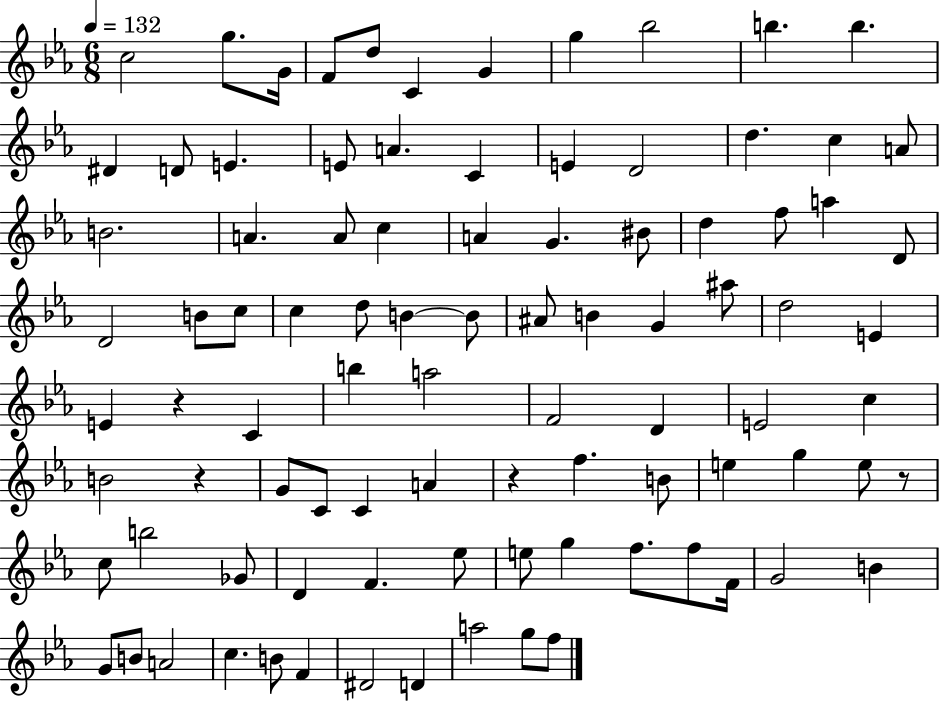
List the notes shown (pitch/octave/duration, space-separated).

C5/h G5/e. G4/s F4/e D5/e C4/q G4/q G5/q Bb5/h B5/q. B5/q. D#4/q D4/e E4/q. E4/e A4/q. C4/q E4/q D4/h D5/q. C5/q A4/e B4/h. A4/q. A4/e C5/q A4/q G4/q. B#4/e D5/q F5/e A5/q D4/e D4/h B4/e C5/e C5/q D5/e B4/q B4/e A#4/e B4/q G4/q A#5/e D5/h E4/q E4/q R/q C4/q B5/q A5/h F4/h D4/q E4/h C5/q B4/h R/q G4/e C4/e C4/q A4/q R/q F5/q. B4/e E5/q G5/q E5/e R/e C5/e B5/h Gb4/e D4/q F4/q. Eb5/e E5/e G5/q F5/e. F5/e F4/s G4/h B4/q G4/e B4/e A4/h C5/q. B4/e F4/q D#4/h D4/q A5/h G5/e F5/e